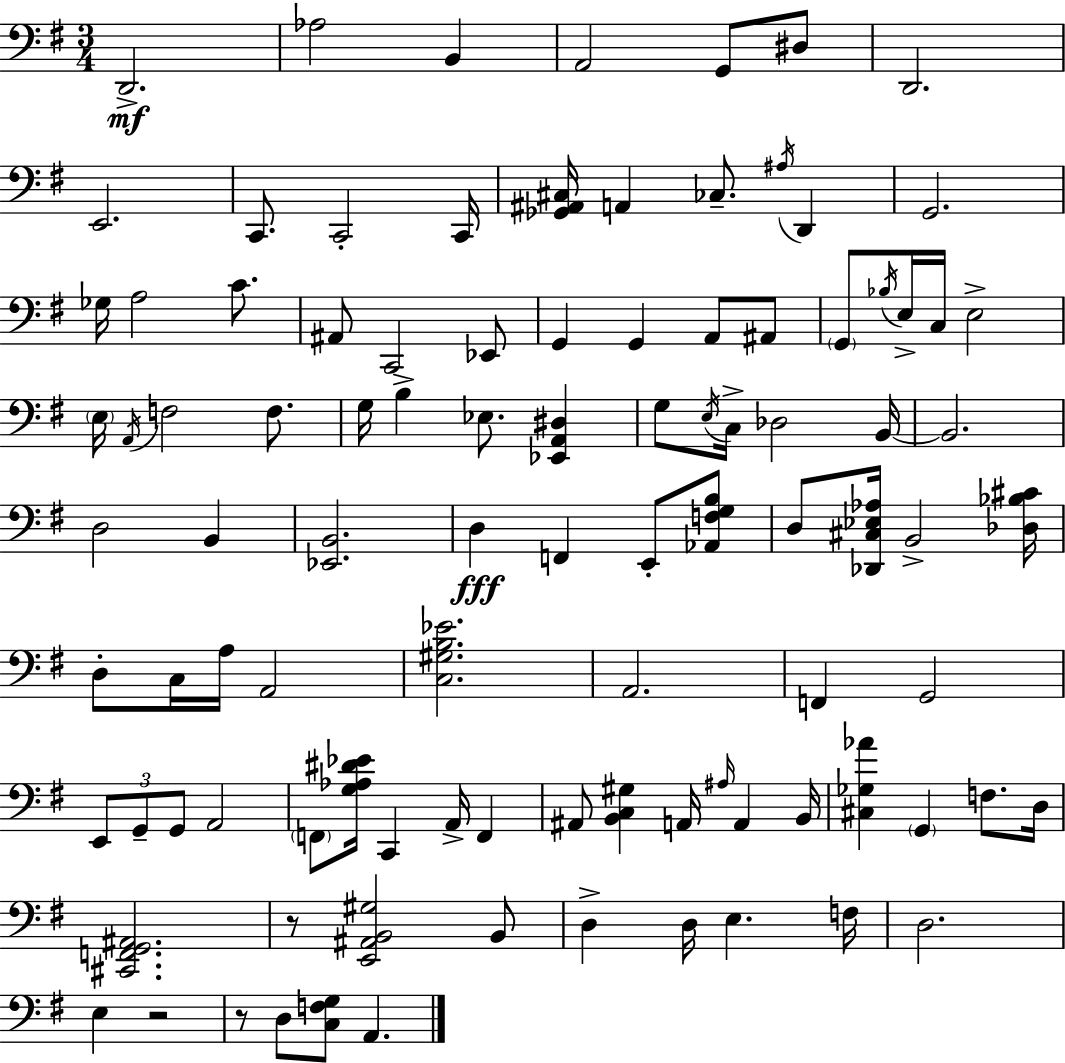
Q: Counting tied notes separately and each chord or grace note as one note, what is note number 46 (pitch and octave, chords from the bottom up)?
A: B2